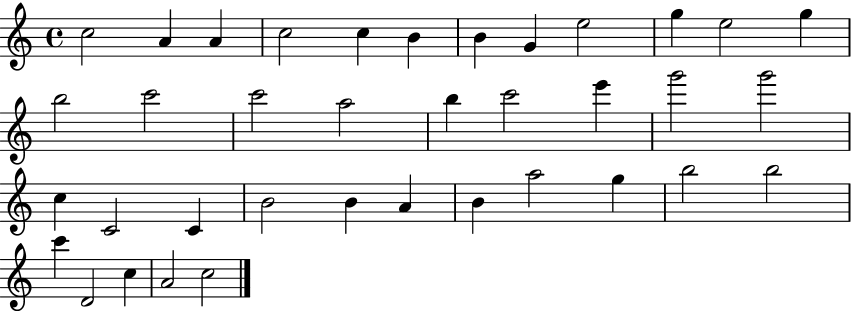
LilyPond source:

{
  \clef treble
  \time 4/4
  \defaultTimeSignature
  \key c \major
  c''2 a'4 a'4 | c''2 c''4 b'4 | b'4 g'4 e''2 | g''4 e''2 g''4 | \break b''2 c'''2 | c'''2 a''2 | b''4 c'''2 e'''4 | g'''2 g'''2 | \break c''4 c'2 c'4 | b'2 b'4 a'4 | b'4 a''2 g''4 | b''2 b''2 | \break c'''4 d'2 c''4 | a'2 c''2 | \bar "|."
}